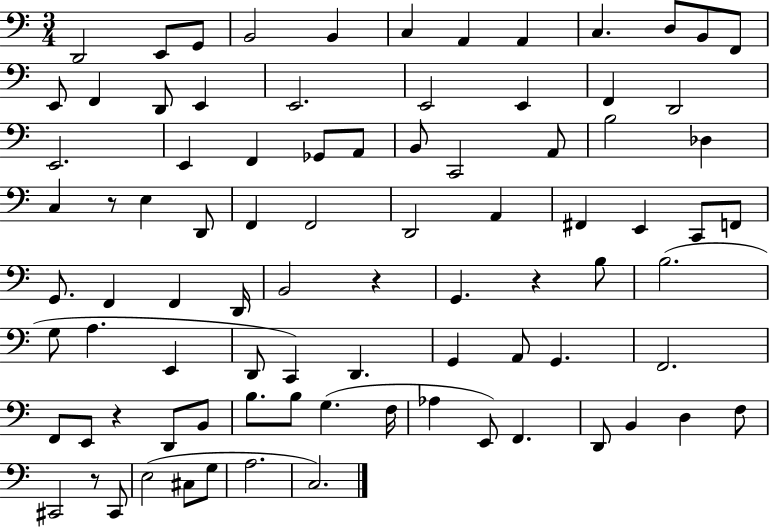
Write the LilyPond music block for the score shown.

{
  \clef bass
  \numericTimeSignature
  \time 3/4
  \key c \major
  d,2 e,8 g,8 | b,2 b,4 | c4 a,4 a,4 | c4. d8 b,8 f,8 | \break e,8 f,4 d,8 e,4 | e,2. | e,2 e,4 | f,4 d,2 | \break e,2. | e,4 f,4 ges,8 a,8 | b,8 c,2 a,8 | b2 des4 | \break c4 r8 e4 d,8 | f,4 f,2 | d,2 a,4 | fis,4 e,4 c,8 f,8 | \break g,8. f,4 f,4 d,16 | b,2 r4 | g,4. r4 b8 | b2.( | \break g8 a4. e,4 | d,8 c,4) d,4. | g,4 a,8 g,4. | f,2. | \break f,8 e,8 r4 d,8 b,8 | b8. b8 g4.( f16 | aes4 e,8) f,4. | d,8 b,4 d4 f8 | \break cis,2 r8 cis,8 | e2( cis8 g8 | a2. | c2.) | \break \bar "|."
}